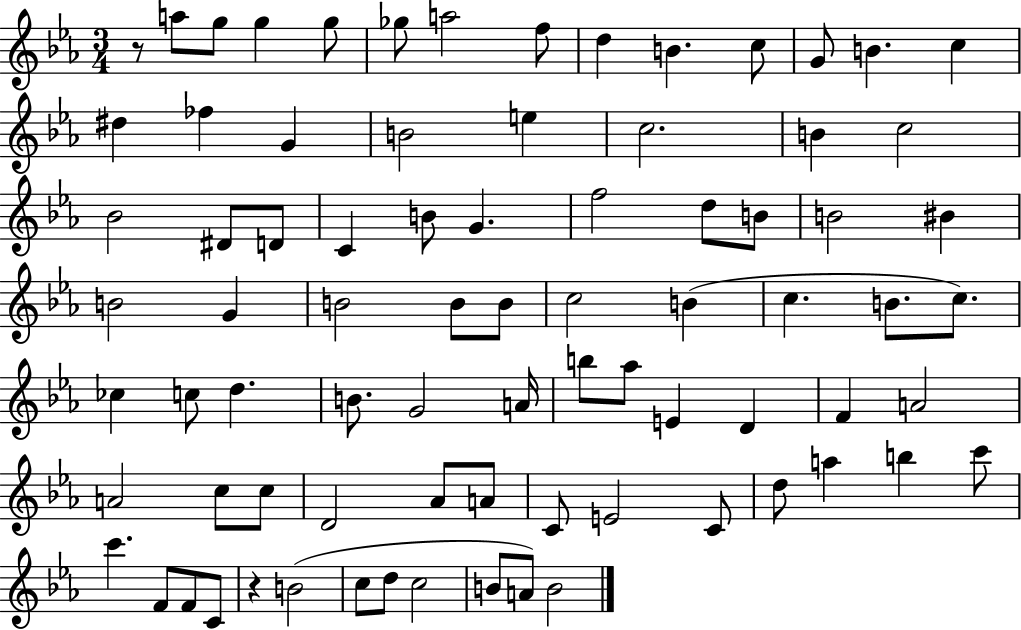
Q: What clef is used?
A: treble